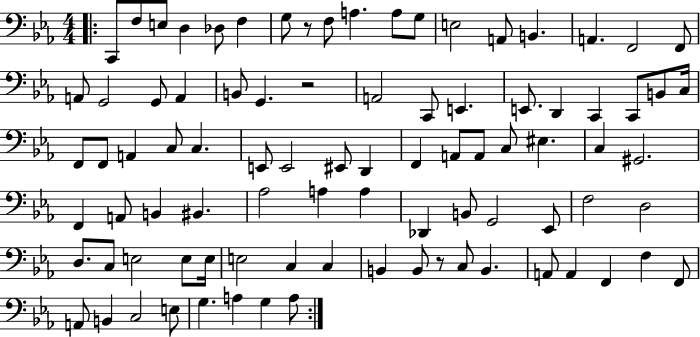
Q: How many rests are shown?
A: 3